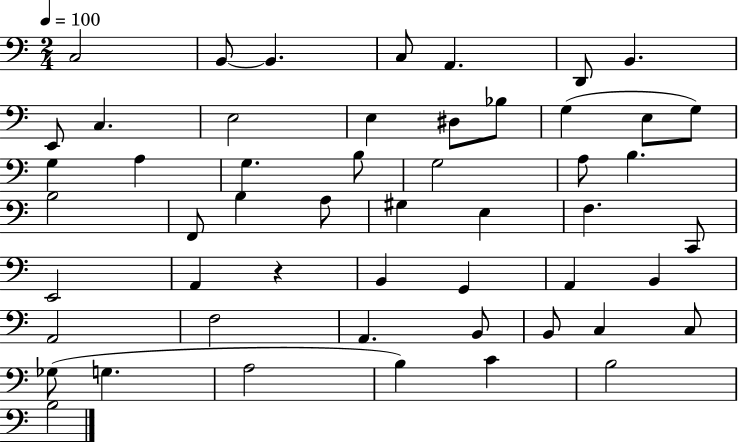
C3/h B2/e B2/q. C3/e A2/q. D2/e B2/q. E2/e C3/q. E3/h E3/q D#3/e Bb3/e G3/q E3/e G3/e G3/q A3/q G3/q. B3/e G3/h A3/e B3/q. B3/h F2/e B3/q A3/e G#3/q E3/q F3/q. C2/e E2/h A2/q R/q B2/q G2/q A2/q B2/q A2/h F3/h A2/q. B2/e B2/e C3/q C3/e Gb3/e G3/q. A3/h B3/q C4/q B3/h B3/h